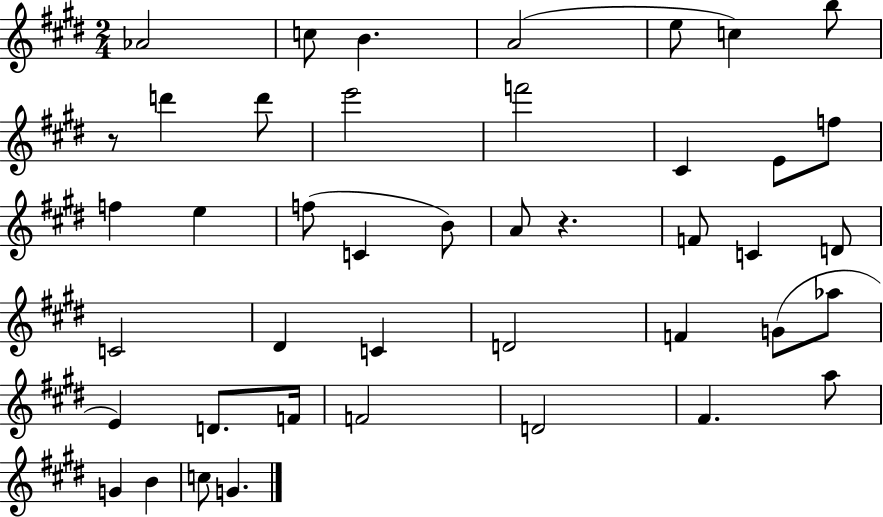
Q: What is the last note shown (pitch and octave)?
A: G4